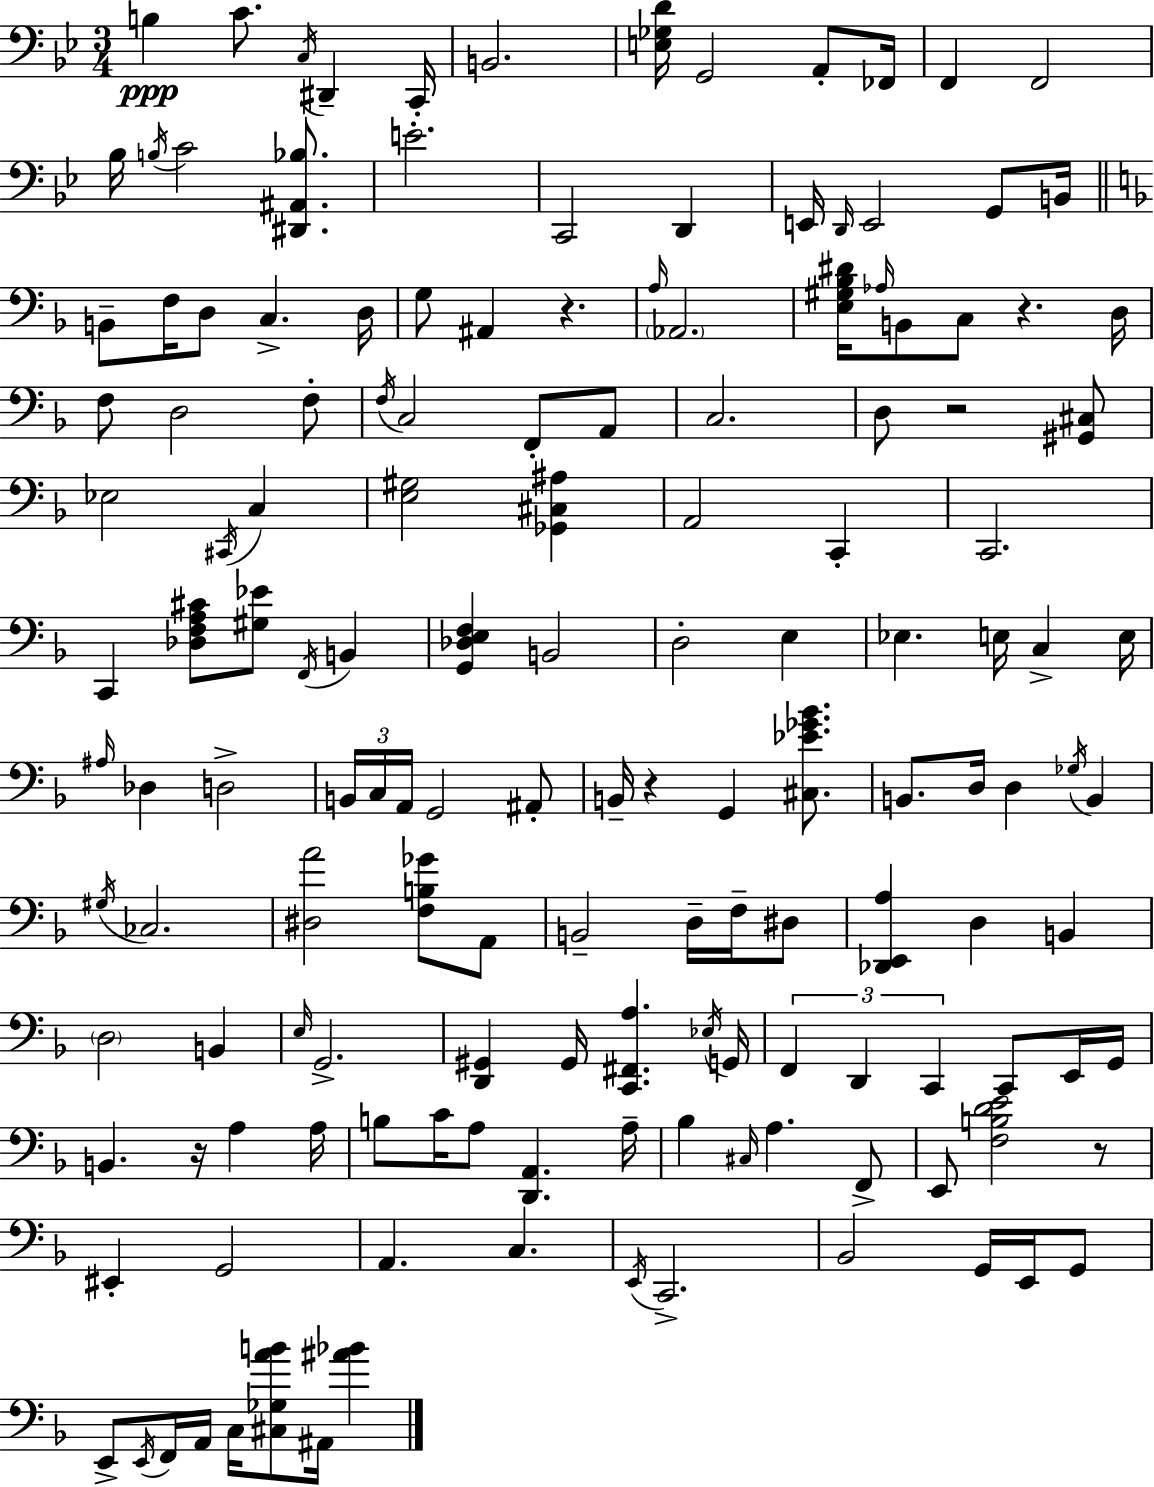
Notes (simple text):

B3/q C4/e. {C3/s} D#2/q C2/s B2/h. [E3,Gb3,D4]/s G2/h A2/e Fb2/s F2/q F2/h Bb3/s {B3/s} C4/h [D#2,A#2,Bb3]/e. E4/h. C2/h D2/q E2/s {D2/s} E2/h G2/e B2/s B2/e F3/s D3/e C3/q. D3/s G3/e A#2/q R/q. {A3/s} Ab2/h. [E3,G#3,Bb3,D#4]/s {Ab3/s} B2/e C3/e R/q. D3/s F3/e D3/h F3/e {F3/s} C3/h F2/e A2/e C3/h. D3/e R/h [G#2,C#3]/e Eb3/h {C#2/s} C3/q [E3,G#3]/h [Gb2,C#3,A#3]/q A2/h C2/q C2/h. C2/q [Db3,F3,A3,C#4]/e [G#3,Eb4]/e {F2/s} B2/q [G2,Db3,E3,F3]/q B2/h D3/h E3/q Eb3/q. E3/s C3/q E3/s {A#3/s} Db3/q D3/h 3(B2/s C3/s A2/s) G2/h A#2/e B2/s R/q G2/q [C#3,Eb4,Gb4,Bb4]/e. B2/e. D3/s D3/q {Gb3/s} B2/q {G#3/s} Cb3/h. [D#3,A4]/h [F3,B3,Gb4]/e A2/e B2/h D3/s F3/s D#3/e [Db2,E2,A3]/q D3/q B2/q D3/h B2/q {E3/s} G2/h. [D2,G#2]/q G#2/s [C2,F#2,A3]/q. {Eb3/s} G2/s 3(F2/q D2/q C2/q) C2/e E2/s G2/s B2/q. R/s A3/q A3/s B3/e C4/s A3/e [D2,A2]/q. A3/s Bb3/q {C#3/s} A3/q. F2/e E2/e [F3,B3,D4,E4]/h R/e E#2/q G2/h A2/q. C3/q. {E2/s} C2/h. Bb2/h G2/s E2/s G2/e E2/e {E2/s} F2/s A2/s C3/s [C#3,Gb3,A4,B4]/e A#2/s [A#4,Bb4]/q